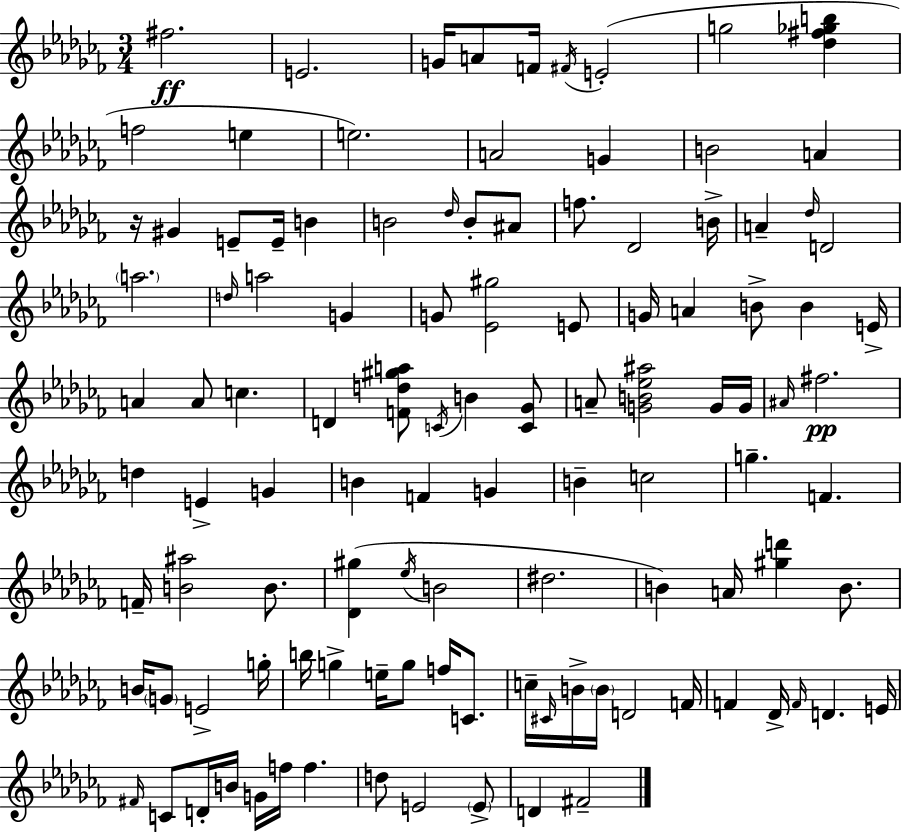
{
  \clef treble
  \numericTimeSignature
  \time 3/4
  \key aes \minor
  fis''2.\ff | e'2. | g'16 a'8 f'16 \acciaccatura { fis'16 } e'2-.( | g''2 <des'' fis'' ges'' b''>4 | \break f''2 e''4 | e''2.) | a'2 g'4 | b'2 a'4 | \break r16 gis'4 e'8-- e'16-- b'4 | b'2 \grace { des''16 } b'8-. ais'8 | f''8. des'2 b'16-> | a'4-- \grace { des''16 } d'2 | \break \parenthesize a''2. | \grace { d''16 } a''2 g'4 | g'8 <ees' gis''>2 e'8 | g'16 a'4 b'8-> b'4 e'16-> | \break a'4 a'8 c''4. | d'4 <f' d'' gis'' a''>8 \acciaccatura { c'16 } b'4 <c' ges'>8 | a'8-- <g' b' ees'' ais''>2 g'16 g'16 | \grace { ais'16 }\pp fis''2. | \break d''4 e'4-> g'4 | b'4 f'4 g'4 | b'4-- c''2 | g''4.-- f'4. | \break f'16-- <b' ais''>2 b'8. | <des' gis''>4( \acciaccatura { ees''16 } b'2 | dis''2. | b'4) a'16 <gis'' d'''>4 b'8. | \break b'16 \parenthesize g'8 e'2-> g''16-. | b''16 g''4-> e''16-- g''8 f''16 c'8. | c''16-- \grace { cis'16 } b'16-> \parenthesize b'16 d'2 f'16 | f'4 des'16-> \grace { f'16 } d'4. e'16 | \break \grace { fis'16 } c'8 d'16-. b'16 g'16 f''16 f''4. | d''8 e'2 \parenthesize e'8-> | d'4 fis'2-- | \bar "|."
}